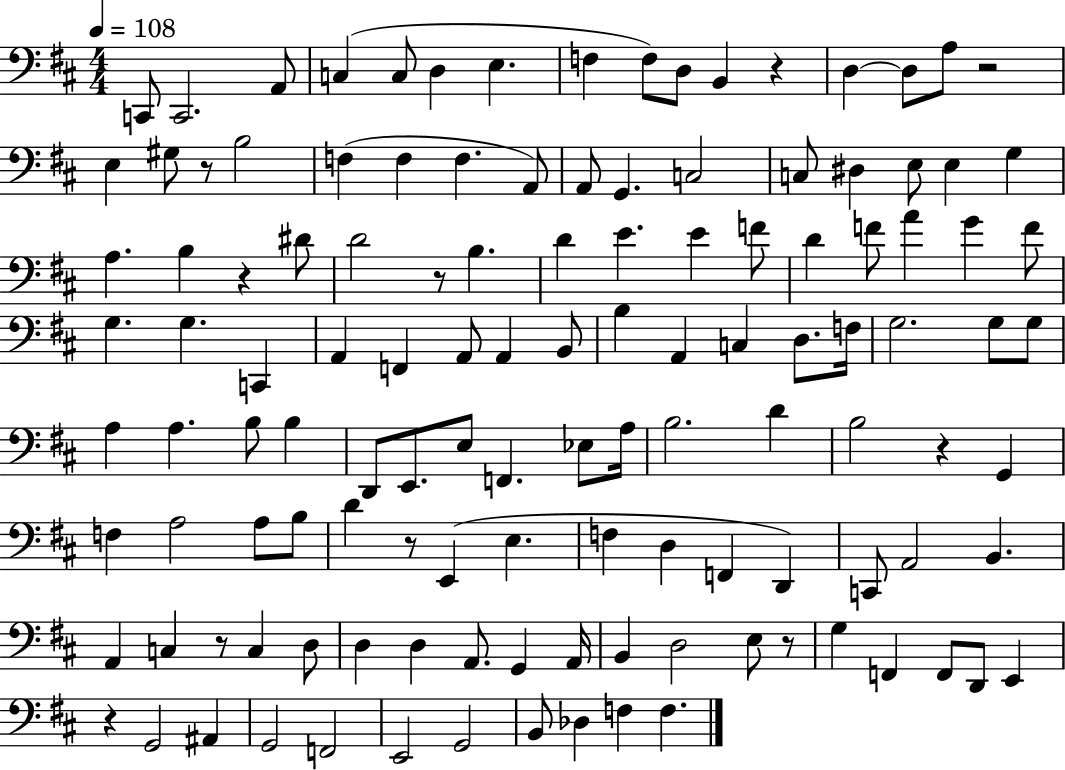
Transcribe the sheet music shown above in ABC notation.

X:1
T:
M:4/4
L:1/8
Q:1/4=108
K:D clef=bass
=C,, =C,,6 A,, | (=C,2 =C, D,2 E,3 | =F,2 =F,) D, B,,2 z2 | D,2- D, A, z4 |
E,2 ^G, z B,4 | (=F,2 =F,2 =F,3 A,,) | A,, G,,3 =C,4 | =C, ^D,2 E, E,2 G,2 |
A,3 B,2 z2 ^D | D4 z B,3 | D2 E3 E2 =F | D2 =F A2 G2 =F |
G,3 G,3 =C,,2 | A,,2 =F,,2 A,, A,,2 B,, | B,2 A,,2 =C,2 D,3/2 =F,/2 | G,6 G, G, |
A,2 A,3 B, B,2 | D,, E,,3/2 E, =F,,3 _E, A,/2 | B,6 D2 | B,4 z2 G,,2 |
=F,2 A,4 A, B, | D2 z (E,,2 E,3 | =F,2 D,2 =F,,2 D,,2) | =C,, A,,4 B,,3 |
A,,2 =C,2 z =C,2 D, | D,2 D,2 A,,3/2 G,,2 A,,/2 | B,,2 D,4 E, z | G,2 =F,,2 =F,, D,, E,,2 |
z2 G,,4 ^A,,2 | G,,4 =F,,4 | E,,4 G,,4 | B,, _D,2 =F,2 =F,3 |]